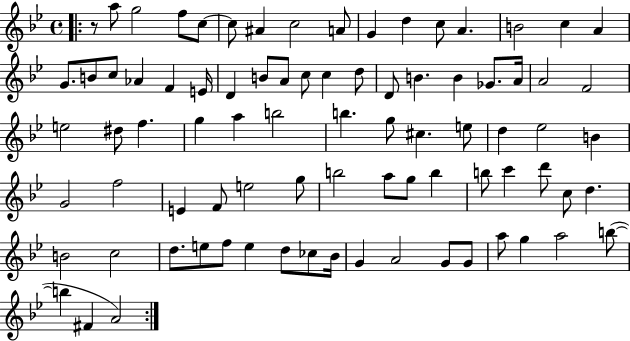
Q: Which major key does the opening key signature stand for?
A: Bb major